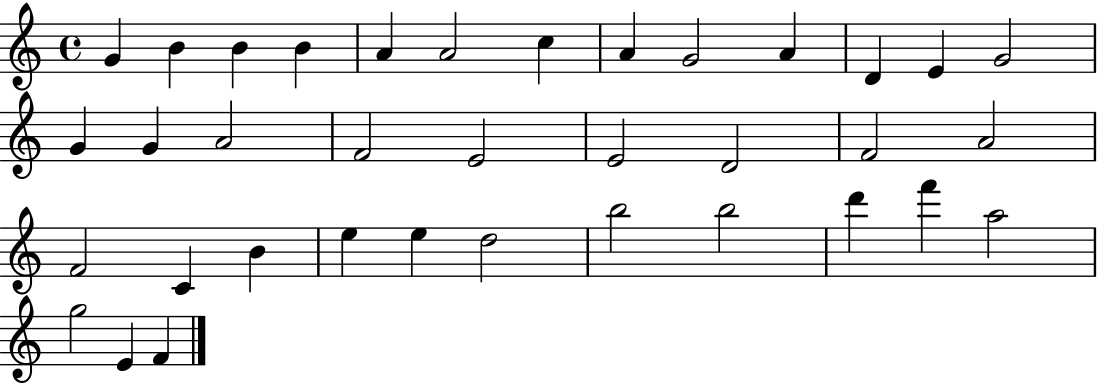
{
  \clef treble
  \time 4/4
  \defaultTimeSignature
  \key c \major
  g'4 b'4 b'4 b'4 | a'4 a'2 c''4 | a'4 g'2 a'4 | d'4 e'4 g'2 | \break g'4 g'4 a'2 | f'2 e'2 | e'2 d'2 | f'2 a'2 | \break f'2 c'4 b'4 | e''4 e''4 d''2 | b''2 b''2 | d'''4 f'''4 a''2 | \break g''2 e'4 f'4 | \bar "|."
}